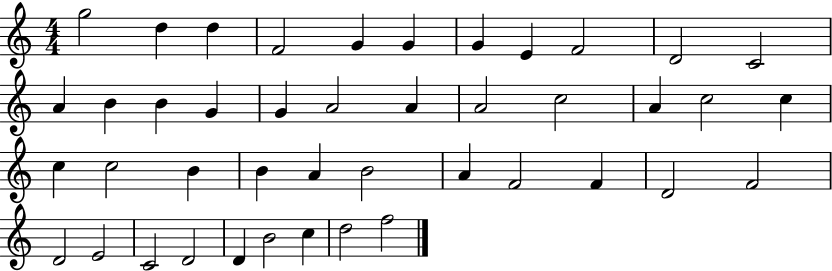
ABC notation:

X:1
T:
M:4/4
L:1/8
K:C
g4 d2 d2 | F4 G2 G2 | G2 E2 F4 | D4 C4 |
A2 B2 B2 G2 | G2 A4 A2 | A4 c4 | A2 c4 c2 |
c2 c4 B2 | B2 A2 B4 | A2 F4 F2 | D4 F4 |
D4 E4 | C4 D4 | D2 B4 c2 | d4 f4 |]